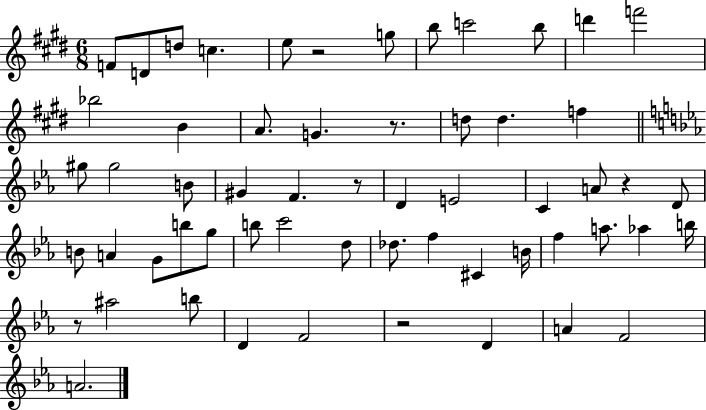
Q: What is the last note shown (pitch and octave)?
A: A4